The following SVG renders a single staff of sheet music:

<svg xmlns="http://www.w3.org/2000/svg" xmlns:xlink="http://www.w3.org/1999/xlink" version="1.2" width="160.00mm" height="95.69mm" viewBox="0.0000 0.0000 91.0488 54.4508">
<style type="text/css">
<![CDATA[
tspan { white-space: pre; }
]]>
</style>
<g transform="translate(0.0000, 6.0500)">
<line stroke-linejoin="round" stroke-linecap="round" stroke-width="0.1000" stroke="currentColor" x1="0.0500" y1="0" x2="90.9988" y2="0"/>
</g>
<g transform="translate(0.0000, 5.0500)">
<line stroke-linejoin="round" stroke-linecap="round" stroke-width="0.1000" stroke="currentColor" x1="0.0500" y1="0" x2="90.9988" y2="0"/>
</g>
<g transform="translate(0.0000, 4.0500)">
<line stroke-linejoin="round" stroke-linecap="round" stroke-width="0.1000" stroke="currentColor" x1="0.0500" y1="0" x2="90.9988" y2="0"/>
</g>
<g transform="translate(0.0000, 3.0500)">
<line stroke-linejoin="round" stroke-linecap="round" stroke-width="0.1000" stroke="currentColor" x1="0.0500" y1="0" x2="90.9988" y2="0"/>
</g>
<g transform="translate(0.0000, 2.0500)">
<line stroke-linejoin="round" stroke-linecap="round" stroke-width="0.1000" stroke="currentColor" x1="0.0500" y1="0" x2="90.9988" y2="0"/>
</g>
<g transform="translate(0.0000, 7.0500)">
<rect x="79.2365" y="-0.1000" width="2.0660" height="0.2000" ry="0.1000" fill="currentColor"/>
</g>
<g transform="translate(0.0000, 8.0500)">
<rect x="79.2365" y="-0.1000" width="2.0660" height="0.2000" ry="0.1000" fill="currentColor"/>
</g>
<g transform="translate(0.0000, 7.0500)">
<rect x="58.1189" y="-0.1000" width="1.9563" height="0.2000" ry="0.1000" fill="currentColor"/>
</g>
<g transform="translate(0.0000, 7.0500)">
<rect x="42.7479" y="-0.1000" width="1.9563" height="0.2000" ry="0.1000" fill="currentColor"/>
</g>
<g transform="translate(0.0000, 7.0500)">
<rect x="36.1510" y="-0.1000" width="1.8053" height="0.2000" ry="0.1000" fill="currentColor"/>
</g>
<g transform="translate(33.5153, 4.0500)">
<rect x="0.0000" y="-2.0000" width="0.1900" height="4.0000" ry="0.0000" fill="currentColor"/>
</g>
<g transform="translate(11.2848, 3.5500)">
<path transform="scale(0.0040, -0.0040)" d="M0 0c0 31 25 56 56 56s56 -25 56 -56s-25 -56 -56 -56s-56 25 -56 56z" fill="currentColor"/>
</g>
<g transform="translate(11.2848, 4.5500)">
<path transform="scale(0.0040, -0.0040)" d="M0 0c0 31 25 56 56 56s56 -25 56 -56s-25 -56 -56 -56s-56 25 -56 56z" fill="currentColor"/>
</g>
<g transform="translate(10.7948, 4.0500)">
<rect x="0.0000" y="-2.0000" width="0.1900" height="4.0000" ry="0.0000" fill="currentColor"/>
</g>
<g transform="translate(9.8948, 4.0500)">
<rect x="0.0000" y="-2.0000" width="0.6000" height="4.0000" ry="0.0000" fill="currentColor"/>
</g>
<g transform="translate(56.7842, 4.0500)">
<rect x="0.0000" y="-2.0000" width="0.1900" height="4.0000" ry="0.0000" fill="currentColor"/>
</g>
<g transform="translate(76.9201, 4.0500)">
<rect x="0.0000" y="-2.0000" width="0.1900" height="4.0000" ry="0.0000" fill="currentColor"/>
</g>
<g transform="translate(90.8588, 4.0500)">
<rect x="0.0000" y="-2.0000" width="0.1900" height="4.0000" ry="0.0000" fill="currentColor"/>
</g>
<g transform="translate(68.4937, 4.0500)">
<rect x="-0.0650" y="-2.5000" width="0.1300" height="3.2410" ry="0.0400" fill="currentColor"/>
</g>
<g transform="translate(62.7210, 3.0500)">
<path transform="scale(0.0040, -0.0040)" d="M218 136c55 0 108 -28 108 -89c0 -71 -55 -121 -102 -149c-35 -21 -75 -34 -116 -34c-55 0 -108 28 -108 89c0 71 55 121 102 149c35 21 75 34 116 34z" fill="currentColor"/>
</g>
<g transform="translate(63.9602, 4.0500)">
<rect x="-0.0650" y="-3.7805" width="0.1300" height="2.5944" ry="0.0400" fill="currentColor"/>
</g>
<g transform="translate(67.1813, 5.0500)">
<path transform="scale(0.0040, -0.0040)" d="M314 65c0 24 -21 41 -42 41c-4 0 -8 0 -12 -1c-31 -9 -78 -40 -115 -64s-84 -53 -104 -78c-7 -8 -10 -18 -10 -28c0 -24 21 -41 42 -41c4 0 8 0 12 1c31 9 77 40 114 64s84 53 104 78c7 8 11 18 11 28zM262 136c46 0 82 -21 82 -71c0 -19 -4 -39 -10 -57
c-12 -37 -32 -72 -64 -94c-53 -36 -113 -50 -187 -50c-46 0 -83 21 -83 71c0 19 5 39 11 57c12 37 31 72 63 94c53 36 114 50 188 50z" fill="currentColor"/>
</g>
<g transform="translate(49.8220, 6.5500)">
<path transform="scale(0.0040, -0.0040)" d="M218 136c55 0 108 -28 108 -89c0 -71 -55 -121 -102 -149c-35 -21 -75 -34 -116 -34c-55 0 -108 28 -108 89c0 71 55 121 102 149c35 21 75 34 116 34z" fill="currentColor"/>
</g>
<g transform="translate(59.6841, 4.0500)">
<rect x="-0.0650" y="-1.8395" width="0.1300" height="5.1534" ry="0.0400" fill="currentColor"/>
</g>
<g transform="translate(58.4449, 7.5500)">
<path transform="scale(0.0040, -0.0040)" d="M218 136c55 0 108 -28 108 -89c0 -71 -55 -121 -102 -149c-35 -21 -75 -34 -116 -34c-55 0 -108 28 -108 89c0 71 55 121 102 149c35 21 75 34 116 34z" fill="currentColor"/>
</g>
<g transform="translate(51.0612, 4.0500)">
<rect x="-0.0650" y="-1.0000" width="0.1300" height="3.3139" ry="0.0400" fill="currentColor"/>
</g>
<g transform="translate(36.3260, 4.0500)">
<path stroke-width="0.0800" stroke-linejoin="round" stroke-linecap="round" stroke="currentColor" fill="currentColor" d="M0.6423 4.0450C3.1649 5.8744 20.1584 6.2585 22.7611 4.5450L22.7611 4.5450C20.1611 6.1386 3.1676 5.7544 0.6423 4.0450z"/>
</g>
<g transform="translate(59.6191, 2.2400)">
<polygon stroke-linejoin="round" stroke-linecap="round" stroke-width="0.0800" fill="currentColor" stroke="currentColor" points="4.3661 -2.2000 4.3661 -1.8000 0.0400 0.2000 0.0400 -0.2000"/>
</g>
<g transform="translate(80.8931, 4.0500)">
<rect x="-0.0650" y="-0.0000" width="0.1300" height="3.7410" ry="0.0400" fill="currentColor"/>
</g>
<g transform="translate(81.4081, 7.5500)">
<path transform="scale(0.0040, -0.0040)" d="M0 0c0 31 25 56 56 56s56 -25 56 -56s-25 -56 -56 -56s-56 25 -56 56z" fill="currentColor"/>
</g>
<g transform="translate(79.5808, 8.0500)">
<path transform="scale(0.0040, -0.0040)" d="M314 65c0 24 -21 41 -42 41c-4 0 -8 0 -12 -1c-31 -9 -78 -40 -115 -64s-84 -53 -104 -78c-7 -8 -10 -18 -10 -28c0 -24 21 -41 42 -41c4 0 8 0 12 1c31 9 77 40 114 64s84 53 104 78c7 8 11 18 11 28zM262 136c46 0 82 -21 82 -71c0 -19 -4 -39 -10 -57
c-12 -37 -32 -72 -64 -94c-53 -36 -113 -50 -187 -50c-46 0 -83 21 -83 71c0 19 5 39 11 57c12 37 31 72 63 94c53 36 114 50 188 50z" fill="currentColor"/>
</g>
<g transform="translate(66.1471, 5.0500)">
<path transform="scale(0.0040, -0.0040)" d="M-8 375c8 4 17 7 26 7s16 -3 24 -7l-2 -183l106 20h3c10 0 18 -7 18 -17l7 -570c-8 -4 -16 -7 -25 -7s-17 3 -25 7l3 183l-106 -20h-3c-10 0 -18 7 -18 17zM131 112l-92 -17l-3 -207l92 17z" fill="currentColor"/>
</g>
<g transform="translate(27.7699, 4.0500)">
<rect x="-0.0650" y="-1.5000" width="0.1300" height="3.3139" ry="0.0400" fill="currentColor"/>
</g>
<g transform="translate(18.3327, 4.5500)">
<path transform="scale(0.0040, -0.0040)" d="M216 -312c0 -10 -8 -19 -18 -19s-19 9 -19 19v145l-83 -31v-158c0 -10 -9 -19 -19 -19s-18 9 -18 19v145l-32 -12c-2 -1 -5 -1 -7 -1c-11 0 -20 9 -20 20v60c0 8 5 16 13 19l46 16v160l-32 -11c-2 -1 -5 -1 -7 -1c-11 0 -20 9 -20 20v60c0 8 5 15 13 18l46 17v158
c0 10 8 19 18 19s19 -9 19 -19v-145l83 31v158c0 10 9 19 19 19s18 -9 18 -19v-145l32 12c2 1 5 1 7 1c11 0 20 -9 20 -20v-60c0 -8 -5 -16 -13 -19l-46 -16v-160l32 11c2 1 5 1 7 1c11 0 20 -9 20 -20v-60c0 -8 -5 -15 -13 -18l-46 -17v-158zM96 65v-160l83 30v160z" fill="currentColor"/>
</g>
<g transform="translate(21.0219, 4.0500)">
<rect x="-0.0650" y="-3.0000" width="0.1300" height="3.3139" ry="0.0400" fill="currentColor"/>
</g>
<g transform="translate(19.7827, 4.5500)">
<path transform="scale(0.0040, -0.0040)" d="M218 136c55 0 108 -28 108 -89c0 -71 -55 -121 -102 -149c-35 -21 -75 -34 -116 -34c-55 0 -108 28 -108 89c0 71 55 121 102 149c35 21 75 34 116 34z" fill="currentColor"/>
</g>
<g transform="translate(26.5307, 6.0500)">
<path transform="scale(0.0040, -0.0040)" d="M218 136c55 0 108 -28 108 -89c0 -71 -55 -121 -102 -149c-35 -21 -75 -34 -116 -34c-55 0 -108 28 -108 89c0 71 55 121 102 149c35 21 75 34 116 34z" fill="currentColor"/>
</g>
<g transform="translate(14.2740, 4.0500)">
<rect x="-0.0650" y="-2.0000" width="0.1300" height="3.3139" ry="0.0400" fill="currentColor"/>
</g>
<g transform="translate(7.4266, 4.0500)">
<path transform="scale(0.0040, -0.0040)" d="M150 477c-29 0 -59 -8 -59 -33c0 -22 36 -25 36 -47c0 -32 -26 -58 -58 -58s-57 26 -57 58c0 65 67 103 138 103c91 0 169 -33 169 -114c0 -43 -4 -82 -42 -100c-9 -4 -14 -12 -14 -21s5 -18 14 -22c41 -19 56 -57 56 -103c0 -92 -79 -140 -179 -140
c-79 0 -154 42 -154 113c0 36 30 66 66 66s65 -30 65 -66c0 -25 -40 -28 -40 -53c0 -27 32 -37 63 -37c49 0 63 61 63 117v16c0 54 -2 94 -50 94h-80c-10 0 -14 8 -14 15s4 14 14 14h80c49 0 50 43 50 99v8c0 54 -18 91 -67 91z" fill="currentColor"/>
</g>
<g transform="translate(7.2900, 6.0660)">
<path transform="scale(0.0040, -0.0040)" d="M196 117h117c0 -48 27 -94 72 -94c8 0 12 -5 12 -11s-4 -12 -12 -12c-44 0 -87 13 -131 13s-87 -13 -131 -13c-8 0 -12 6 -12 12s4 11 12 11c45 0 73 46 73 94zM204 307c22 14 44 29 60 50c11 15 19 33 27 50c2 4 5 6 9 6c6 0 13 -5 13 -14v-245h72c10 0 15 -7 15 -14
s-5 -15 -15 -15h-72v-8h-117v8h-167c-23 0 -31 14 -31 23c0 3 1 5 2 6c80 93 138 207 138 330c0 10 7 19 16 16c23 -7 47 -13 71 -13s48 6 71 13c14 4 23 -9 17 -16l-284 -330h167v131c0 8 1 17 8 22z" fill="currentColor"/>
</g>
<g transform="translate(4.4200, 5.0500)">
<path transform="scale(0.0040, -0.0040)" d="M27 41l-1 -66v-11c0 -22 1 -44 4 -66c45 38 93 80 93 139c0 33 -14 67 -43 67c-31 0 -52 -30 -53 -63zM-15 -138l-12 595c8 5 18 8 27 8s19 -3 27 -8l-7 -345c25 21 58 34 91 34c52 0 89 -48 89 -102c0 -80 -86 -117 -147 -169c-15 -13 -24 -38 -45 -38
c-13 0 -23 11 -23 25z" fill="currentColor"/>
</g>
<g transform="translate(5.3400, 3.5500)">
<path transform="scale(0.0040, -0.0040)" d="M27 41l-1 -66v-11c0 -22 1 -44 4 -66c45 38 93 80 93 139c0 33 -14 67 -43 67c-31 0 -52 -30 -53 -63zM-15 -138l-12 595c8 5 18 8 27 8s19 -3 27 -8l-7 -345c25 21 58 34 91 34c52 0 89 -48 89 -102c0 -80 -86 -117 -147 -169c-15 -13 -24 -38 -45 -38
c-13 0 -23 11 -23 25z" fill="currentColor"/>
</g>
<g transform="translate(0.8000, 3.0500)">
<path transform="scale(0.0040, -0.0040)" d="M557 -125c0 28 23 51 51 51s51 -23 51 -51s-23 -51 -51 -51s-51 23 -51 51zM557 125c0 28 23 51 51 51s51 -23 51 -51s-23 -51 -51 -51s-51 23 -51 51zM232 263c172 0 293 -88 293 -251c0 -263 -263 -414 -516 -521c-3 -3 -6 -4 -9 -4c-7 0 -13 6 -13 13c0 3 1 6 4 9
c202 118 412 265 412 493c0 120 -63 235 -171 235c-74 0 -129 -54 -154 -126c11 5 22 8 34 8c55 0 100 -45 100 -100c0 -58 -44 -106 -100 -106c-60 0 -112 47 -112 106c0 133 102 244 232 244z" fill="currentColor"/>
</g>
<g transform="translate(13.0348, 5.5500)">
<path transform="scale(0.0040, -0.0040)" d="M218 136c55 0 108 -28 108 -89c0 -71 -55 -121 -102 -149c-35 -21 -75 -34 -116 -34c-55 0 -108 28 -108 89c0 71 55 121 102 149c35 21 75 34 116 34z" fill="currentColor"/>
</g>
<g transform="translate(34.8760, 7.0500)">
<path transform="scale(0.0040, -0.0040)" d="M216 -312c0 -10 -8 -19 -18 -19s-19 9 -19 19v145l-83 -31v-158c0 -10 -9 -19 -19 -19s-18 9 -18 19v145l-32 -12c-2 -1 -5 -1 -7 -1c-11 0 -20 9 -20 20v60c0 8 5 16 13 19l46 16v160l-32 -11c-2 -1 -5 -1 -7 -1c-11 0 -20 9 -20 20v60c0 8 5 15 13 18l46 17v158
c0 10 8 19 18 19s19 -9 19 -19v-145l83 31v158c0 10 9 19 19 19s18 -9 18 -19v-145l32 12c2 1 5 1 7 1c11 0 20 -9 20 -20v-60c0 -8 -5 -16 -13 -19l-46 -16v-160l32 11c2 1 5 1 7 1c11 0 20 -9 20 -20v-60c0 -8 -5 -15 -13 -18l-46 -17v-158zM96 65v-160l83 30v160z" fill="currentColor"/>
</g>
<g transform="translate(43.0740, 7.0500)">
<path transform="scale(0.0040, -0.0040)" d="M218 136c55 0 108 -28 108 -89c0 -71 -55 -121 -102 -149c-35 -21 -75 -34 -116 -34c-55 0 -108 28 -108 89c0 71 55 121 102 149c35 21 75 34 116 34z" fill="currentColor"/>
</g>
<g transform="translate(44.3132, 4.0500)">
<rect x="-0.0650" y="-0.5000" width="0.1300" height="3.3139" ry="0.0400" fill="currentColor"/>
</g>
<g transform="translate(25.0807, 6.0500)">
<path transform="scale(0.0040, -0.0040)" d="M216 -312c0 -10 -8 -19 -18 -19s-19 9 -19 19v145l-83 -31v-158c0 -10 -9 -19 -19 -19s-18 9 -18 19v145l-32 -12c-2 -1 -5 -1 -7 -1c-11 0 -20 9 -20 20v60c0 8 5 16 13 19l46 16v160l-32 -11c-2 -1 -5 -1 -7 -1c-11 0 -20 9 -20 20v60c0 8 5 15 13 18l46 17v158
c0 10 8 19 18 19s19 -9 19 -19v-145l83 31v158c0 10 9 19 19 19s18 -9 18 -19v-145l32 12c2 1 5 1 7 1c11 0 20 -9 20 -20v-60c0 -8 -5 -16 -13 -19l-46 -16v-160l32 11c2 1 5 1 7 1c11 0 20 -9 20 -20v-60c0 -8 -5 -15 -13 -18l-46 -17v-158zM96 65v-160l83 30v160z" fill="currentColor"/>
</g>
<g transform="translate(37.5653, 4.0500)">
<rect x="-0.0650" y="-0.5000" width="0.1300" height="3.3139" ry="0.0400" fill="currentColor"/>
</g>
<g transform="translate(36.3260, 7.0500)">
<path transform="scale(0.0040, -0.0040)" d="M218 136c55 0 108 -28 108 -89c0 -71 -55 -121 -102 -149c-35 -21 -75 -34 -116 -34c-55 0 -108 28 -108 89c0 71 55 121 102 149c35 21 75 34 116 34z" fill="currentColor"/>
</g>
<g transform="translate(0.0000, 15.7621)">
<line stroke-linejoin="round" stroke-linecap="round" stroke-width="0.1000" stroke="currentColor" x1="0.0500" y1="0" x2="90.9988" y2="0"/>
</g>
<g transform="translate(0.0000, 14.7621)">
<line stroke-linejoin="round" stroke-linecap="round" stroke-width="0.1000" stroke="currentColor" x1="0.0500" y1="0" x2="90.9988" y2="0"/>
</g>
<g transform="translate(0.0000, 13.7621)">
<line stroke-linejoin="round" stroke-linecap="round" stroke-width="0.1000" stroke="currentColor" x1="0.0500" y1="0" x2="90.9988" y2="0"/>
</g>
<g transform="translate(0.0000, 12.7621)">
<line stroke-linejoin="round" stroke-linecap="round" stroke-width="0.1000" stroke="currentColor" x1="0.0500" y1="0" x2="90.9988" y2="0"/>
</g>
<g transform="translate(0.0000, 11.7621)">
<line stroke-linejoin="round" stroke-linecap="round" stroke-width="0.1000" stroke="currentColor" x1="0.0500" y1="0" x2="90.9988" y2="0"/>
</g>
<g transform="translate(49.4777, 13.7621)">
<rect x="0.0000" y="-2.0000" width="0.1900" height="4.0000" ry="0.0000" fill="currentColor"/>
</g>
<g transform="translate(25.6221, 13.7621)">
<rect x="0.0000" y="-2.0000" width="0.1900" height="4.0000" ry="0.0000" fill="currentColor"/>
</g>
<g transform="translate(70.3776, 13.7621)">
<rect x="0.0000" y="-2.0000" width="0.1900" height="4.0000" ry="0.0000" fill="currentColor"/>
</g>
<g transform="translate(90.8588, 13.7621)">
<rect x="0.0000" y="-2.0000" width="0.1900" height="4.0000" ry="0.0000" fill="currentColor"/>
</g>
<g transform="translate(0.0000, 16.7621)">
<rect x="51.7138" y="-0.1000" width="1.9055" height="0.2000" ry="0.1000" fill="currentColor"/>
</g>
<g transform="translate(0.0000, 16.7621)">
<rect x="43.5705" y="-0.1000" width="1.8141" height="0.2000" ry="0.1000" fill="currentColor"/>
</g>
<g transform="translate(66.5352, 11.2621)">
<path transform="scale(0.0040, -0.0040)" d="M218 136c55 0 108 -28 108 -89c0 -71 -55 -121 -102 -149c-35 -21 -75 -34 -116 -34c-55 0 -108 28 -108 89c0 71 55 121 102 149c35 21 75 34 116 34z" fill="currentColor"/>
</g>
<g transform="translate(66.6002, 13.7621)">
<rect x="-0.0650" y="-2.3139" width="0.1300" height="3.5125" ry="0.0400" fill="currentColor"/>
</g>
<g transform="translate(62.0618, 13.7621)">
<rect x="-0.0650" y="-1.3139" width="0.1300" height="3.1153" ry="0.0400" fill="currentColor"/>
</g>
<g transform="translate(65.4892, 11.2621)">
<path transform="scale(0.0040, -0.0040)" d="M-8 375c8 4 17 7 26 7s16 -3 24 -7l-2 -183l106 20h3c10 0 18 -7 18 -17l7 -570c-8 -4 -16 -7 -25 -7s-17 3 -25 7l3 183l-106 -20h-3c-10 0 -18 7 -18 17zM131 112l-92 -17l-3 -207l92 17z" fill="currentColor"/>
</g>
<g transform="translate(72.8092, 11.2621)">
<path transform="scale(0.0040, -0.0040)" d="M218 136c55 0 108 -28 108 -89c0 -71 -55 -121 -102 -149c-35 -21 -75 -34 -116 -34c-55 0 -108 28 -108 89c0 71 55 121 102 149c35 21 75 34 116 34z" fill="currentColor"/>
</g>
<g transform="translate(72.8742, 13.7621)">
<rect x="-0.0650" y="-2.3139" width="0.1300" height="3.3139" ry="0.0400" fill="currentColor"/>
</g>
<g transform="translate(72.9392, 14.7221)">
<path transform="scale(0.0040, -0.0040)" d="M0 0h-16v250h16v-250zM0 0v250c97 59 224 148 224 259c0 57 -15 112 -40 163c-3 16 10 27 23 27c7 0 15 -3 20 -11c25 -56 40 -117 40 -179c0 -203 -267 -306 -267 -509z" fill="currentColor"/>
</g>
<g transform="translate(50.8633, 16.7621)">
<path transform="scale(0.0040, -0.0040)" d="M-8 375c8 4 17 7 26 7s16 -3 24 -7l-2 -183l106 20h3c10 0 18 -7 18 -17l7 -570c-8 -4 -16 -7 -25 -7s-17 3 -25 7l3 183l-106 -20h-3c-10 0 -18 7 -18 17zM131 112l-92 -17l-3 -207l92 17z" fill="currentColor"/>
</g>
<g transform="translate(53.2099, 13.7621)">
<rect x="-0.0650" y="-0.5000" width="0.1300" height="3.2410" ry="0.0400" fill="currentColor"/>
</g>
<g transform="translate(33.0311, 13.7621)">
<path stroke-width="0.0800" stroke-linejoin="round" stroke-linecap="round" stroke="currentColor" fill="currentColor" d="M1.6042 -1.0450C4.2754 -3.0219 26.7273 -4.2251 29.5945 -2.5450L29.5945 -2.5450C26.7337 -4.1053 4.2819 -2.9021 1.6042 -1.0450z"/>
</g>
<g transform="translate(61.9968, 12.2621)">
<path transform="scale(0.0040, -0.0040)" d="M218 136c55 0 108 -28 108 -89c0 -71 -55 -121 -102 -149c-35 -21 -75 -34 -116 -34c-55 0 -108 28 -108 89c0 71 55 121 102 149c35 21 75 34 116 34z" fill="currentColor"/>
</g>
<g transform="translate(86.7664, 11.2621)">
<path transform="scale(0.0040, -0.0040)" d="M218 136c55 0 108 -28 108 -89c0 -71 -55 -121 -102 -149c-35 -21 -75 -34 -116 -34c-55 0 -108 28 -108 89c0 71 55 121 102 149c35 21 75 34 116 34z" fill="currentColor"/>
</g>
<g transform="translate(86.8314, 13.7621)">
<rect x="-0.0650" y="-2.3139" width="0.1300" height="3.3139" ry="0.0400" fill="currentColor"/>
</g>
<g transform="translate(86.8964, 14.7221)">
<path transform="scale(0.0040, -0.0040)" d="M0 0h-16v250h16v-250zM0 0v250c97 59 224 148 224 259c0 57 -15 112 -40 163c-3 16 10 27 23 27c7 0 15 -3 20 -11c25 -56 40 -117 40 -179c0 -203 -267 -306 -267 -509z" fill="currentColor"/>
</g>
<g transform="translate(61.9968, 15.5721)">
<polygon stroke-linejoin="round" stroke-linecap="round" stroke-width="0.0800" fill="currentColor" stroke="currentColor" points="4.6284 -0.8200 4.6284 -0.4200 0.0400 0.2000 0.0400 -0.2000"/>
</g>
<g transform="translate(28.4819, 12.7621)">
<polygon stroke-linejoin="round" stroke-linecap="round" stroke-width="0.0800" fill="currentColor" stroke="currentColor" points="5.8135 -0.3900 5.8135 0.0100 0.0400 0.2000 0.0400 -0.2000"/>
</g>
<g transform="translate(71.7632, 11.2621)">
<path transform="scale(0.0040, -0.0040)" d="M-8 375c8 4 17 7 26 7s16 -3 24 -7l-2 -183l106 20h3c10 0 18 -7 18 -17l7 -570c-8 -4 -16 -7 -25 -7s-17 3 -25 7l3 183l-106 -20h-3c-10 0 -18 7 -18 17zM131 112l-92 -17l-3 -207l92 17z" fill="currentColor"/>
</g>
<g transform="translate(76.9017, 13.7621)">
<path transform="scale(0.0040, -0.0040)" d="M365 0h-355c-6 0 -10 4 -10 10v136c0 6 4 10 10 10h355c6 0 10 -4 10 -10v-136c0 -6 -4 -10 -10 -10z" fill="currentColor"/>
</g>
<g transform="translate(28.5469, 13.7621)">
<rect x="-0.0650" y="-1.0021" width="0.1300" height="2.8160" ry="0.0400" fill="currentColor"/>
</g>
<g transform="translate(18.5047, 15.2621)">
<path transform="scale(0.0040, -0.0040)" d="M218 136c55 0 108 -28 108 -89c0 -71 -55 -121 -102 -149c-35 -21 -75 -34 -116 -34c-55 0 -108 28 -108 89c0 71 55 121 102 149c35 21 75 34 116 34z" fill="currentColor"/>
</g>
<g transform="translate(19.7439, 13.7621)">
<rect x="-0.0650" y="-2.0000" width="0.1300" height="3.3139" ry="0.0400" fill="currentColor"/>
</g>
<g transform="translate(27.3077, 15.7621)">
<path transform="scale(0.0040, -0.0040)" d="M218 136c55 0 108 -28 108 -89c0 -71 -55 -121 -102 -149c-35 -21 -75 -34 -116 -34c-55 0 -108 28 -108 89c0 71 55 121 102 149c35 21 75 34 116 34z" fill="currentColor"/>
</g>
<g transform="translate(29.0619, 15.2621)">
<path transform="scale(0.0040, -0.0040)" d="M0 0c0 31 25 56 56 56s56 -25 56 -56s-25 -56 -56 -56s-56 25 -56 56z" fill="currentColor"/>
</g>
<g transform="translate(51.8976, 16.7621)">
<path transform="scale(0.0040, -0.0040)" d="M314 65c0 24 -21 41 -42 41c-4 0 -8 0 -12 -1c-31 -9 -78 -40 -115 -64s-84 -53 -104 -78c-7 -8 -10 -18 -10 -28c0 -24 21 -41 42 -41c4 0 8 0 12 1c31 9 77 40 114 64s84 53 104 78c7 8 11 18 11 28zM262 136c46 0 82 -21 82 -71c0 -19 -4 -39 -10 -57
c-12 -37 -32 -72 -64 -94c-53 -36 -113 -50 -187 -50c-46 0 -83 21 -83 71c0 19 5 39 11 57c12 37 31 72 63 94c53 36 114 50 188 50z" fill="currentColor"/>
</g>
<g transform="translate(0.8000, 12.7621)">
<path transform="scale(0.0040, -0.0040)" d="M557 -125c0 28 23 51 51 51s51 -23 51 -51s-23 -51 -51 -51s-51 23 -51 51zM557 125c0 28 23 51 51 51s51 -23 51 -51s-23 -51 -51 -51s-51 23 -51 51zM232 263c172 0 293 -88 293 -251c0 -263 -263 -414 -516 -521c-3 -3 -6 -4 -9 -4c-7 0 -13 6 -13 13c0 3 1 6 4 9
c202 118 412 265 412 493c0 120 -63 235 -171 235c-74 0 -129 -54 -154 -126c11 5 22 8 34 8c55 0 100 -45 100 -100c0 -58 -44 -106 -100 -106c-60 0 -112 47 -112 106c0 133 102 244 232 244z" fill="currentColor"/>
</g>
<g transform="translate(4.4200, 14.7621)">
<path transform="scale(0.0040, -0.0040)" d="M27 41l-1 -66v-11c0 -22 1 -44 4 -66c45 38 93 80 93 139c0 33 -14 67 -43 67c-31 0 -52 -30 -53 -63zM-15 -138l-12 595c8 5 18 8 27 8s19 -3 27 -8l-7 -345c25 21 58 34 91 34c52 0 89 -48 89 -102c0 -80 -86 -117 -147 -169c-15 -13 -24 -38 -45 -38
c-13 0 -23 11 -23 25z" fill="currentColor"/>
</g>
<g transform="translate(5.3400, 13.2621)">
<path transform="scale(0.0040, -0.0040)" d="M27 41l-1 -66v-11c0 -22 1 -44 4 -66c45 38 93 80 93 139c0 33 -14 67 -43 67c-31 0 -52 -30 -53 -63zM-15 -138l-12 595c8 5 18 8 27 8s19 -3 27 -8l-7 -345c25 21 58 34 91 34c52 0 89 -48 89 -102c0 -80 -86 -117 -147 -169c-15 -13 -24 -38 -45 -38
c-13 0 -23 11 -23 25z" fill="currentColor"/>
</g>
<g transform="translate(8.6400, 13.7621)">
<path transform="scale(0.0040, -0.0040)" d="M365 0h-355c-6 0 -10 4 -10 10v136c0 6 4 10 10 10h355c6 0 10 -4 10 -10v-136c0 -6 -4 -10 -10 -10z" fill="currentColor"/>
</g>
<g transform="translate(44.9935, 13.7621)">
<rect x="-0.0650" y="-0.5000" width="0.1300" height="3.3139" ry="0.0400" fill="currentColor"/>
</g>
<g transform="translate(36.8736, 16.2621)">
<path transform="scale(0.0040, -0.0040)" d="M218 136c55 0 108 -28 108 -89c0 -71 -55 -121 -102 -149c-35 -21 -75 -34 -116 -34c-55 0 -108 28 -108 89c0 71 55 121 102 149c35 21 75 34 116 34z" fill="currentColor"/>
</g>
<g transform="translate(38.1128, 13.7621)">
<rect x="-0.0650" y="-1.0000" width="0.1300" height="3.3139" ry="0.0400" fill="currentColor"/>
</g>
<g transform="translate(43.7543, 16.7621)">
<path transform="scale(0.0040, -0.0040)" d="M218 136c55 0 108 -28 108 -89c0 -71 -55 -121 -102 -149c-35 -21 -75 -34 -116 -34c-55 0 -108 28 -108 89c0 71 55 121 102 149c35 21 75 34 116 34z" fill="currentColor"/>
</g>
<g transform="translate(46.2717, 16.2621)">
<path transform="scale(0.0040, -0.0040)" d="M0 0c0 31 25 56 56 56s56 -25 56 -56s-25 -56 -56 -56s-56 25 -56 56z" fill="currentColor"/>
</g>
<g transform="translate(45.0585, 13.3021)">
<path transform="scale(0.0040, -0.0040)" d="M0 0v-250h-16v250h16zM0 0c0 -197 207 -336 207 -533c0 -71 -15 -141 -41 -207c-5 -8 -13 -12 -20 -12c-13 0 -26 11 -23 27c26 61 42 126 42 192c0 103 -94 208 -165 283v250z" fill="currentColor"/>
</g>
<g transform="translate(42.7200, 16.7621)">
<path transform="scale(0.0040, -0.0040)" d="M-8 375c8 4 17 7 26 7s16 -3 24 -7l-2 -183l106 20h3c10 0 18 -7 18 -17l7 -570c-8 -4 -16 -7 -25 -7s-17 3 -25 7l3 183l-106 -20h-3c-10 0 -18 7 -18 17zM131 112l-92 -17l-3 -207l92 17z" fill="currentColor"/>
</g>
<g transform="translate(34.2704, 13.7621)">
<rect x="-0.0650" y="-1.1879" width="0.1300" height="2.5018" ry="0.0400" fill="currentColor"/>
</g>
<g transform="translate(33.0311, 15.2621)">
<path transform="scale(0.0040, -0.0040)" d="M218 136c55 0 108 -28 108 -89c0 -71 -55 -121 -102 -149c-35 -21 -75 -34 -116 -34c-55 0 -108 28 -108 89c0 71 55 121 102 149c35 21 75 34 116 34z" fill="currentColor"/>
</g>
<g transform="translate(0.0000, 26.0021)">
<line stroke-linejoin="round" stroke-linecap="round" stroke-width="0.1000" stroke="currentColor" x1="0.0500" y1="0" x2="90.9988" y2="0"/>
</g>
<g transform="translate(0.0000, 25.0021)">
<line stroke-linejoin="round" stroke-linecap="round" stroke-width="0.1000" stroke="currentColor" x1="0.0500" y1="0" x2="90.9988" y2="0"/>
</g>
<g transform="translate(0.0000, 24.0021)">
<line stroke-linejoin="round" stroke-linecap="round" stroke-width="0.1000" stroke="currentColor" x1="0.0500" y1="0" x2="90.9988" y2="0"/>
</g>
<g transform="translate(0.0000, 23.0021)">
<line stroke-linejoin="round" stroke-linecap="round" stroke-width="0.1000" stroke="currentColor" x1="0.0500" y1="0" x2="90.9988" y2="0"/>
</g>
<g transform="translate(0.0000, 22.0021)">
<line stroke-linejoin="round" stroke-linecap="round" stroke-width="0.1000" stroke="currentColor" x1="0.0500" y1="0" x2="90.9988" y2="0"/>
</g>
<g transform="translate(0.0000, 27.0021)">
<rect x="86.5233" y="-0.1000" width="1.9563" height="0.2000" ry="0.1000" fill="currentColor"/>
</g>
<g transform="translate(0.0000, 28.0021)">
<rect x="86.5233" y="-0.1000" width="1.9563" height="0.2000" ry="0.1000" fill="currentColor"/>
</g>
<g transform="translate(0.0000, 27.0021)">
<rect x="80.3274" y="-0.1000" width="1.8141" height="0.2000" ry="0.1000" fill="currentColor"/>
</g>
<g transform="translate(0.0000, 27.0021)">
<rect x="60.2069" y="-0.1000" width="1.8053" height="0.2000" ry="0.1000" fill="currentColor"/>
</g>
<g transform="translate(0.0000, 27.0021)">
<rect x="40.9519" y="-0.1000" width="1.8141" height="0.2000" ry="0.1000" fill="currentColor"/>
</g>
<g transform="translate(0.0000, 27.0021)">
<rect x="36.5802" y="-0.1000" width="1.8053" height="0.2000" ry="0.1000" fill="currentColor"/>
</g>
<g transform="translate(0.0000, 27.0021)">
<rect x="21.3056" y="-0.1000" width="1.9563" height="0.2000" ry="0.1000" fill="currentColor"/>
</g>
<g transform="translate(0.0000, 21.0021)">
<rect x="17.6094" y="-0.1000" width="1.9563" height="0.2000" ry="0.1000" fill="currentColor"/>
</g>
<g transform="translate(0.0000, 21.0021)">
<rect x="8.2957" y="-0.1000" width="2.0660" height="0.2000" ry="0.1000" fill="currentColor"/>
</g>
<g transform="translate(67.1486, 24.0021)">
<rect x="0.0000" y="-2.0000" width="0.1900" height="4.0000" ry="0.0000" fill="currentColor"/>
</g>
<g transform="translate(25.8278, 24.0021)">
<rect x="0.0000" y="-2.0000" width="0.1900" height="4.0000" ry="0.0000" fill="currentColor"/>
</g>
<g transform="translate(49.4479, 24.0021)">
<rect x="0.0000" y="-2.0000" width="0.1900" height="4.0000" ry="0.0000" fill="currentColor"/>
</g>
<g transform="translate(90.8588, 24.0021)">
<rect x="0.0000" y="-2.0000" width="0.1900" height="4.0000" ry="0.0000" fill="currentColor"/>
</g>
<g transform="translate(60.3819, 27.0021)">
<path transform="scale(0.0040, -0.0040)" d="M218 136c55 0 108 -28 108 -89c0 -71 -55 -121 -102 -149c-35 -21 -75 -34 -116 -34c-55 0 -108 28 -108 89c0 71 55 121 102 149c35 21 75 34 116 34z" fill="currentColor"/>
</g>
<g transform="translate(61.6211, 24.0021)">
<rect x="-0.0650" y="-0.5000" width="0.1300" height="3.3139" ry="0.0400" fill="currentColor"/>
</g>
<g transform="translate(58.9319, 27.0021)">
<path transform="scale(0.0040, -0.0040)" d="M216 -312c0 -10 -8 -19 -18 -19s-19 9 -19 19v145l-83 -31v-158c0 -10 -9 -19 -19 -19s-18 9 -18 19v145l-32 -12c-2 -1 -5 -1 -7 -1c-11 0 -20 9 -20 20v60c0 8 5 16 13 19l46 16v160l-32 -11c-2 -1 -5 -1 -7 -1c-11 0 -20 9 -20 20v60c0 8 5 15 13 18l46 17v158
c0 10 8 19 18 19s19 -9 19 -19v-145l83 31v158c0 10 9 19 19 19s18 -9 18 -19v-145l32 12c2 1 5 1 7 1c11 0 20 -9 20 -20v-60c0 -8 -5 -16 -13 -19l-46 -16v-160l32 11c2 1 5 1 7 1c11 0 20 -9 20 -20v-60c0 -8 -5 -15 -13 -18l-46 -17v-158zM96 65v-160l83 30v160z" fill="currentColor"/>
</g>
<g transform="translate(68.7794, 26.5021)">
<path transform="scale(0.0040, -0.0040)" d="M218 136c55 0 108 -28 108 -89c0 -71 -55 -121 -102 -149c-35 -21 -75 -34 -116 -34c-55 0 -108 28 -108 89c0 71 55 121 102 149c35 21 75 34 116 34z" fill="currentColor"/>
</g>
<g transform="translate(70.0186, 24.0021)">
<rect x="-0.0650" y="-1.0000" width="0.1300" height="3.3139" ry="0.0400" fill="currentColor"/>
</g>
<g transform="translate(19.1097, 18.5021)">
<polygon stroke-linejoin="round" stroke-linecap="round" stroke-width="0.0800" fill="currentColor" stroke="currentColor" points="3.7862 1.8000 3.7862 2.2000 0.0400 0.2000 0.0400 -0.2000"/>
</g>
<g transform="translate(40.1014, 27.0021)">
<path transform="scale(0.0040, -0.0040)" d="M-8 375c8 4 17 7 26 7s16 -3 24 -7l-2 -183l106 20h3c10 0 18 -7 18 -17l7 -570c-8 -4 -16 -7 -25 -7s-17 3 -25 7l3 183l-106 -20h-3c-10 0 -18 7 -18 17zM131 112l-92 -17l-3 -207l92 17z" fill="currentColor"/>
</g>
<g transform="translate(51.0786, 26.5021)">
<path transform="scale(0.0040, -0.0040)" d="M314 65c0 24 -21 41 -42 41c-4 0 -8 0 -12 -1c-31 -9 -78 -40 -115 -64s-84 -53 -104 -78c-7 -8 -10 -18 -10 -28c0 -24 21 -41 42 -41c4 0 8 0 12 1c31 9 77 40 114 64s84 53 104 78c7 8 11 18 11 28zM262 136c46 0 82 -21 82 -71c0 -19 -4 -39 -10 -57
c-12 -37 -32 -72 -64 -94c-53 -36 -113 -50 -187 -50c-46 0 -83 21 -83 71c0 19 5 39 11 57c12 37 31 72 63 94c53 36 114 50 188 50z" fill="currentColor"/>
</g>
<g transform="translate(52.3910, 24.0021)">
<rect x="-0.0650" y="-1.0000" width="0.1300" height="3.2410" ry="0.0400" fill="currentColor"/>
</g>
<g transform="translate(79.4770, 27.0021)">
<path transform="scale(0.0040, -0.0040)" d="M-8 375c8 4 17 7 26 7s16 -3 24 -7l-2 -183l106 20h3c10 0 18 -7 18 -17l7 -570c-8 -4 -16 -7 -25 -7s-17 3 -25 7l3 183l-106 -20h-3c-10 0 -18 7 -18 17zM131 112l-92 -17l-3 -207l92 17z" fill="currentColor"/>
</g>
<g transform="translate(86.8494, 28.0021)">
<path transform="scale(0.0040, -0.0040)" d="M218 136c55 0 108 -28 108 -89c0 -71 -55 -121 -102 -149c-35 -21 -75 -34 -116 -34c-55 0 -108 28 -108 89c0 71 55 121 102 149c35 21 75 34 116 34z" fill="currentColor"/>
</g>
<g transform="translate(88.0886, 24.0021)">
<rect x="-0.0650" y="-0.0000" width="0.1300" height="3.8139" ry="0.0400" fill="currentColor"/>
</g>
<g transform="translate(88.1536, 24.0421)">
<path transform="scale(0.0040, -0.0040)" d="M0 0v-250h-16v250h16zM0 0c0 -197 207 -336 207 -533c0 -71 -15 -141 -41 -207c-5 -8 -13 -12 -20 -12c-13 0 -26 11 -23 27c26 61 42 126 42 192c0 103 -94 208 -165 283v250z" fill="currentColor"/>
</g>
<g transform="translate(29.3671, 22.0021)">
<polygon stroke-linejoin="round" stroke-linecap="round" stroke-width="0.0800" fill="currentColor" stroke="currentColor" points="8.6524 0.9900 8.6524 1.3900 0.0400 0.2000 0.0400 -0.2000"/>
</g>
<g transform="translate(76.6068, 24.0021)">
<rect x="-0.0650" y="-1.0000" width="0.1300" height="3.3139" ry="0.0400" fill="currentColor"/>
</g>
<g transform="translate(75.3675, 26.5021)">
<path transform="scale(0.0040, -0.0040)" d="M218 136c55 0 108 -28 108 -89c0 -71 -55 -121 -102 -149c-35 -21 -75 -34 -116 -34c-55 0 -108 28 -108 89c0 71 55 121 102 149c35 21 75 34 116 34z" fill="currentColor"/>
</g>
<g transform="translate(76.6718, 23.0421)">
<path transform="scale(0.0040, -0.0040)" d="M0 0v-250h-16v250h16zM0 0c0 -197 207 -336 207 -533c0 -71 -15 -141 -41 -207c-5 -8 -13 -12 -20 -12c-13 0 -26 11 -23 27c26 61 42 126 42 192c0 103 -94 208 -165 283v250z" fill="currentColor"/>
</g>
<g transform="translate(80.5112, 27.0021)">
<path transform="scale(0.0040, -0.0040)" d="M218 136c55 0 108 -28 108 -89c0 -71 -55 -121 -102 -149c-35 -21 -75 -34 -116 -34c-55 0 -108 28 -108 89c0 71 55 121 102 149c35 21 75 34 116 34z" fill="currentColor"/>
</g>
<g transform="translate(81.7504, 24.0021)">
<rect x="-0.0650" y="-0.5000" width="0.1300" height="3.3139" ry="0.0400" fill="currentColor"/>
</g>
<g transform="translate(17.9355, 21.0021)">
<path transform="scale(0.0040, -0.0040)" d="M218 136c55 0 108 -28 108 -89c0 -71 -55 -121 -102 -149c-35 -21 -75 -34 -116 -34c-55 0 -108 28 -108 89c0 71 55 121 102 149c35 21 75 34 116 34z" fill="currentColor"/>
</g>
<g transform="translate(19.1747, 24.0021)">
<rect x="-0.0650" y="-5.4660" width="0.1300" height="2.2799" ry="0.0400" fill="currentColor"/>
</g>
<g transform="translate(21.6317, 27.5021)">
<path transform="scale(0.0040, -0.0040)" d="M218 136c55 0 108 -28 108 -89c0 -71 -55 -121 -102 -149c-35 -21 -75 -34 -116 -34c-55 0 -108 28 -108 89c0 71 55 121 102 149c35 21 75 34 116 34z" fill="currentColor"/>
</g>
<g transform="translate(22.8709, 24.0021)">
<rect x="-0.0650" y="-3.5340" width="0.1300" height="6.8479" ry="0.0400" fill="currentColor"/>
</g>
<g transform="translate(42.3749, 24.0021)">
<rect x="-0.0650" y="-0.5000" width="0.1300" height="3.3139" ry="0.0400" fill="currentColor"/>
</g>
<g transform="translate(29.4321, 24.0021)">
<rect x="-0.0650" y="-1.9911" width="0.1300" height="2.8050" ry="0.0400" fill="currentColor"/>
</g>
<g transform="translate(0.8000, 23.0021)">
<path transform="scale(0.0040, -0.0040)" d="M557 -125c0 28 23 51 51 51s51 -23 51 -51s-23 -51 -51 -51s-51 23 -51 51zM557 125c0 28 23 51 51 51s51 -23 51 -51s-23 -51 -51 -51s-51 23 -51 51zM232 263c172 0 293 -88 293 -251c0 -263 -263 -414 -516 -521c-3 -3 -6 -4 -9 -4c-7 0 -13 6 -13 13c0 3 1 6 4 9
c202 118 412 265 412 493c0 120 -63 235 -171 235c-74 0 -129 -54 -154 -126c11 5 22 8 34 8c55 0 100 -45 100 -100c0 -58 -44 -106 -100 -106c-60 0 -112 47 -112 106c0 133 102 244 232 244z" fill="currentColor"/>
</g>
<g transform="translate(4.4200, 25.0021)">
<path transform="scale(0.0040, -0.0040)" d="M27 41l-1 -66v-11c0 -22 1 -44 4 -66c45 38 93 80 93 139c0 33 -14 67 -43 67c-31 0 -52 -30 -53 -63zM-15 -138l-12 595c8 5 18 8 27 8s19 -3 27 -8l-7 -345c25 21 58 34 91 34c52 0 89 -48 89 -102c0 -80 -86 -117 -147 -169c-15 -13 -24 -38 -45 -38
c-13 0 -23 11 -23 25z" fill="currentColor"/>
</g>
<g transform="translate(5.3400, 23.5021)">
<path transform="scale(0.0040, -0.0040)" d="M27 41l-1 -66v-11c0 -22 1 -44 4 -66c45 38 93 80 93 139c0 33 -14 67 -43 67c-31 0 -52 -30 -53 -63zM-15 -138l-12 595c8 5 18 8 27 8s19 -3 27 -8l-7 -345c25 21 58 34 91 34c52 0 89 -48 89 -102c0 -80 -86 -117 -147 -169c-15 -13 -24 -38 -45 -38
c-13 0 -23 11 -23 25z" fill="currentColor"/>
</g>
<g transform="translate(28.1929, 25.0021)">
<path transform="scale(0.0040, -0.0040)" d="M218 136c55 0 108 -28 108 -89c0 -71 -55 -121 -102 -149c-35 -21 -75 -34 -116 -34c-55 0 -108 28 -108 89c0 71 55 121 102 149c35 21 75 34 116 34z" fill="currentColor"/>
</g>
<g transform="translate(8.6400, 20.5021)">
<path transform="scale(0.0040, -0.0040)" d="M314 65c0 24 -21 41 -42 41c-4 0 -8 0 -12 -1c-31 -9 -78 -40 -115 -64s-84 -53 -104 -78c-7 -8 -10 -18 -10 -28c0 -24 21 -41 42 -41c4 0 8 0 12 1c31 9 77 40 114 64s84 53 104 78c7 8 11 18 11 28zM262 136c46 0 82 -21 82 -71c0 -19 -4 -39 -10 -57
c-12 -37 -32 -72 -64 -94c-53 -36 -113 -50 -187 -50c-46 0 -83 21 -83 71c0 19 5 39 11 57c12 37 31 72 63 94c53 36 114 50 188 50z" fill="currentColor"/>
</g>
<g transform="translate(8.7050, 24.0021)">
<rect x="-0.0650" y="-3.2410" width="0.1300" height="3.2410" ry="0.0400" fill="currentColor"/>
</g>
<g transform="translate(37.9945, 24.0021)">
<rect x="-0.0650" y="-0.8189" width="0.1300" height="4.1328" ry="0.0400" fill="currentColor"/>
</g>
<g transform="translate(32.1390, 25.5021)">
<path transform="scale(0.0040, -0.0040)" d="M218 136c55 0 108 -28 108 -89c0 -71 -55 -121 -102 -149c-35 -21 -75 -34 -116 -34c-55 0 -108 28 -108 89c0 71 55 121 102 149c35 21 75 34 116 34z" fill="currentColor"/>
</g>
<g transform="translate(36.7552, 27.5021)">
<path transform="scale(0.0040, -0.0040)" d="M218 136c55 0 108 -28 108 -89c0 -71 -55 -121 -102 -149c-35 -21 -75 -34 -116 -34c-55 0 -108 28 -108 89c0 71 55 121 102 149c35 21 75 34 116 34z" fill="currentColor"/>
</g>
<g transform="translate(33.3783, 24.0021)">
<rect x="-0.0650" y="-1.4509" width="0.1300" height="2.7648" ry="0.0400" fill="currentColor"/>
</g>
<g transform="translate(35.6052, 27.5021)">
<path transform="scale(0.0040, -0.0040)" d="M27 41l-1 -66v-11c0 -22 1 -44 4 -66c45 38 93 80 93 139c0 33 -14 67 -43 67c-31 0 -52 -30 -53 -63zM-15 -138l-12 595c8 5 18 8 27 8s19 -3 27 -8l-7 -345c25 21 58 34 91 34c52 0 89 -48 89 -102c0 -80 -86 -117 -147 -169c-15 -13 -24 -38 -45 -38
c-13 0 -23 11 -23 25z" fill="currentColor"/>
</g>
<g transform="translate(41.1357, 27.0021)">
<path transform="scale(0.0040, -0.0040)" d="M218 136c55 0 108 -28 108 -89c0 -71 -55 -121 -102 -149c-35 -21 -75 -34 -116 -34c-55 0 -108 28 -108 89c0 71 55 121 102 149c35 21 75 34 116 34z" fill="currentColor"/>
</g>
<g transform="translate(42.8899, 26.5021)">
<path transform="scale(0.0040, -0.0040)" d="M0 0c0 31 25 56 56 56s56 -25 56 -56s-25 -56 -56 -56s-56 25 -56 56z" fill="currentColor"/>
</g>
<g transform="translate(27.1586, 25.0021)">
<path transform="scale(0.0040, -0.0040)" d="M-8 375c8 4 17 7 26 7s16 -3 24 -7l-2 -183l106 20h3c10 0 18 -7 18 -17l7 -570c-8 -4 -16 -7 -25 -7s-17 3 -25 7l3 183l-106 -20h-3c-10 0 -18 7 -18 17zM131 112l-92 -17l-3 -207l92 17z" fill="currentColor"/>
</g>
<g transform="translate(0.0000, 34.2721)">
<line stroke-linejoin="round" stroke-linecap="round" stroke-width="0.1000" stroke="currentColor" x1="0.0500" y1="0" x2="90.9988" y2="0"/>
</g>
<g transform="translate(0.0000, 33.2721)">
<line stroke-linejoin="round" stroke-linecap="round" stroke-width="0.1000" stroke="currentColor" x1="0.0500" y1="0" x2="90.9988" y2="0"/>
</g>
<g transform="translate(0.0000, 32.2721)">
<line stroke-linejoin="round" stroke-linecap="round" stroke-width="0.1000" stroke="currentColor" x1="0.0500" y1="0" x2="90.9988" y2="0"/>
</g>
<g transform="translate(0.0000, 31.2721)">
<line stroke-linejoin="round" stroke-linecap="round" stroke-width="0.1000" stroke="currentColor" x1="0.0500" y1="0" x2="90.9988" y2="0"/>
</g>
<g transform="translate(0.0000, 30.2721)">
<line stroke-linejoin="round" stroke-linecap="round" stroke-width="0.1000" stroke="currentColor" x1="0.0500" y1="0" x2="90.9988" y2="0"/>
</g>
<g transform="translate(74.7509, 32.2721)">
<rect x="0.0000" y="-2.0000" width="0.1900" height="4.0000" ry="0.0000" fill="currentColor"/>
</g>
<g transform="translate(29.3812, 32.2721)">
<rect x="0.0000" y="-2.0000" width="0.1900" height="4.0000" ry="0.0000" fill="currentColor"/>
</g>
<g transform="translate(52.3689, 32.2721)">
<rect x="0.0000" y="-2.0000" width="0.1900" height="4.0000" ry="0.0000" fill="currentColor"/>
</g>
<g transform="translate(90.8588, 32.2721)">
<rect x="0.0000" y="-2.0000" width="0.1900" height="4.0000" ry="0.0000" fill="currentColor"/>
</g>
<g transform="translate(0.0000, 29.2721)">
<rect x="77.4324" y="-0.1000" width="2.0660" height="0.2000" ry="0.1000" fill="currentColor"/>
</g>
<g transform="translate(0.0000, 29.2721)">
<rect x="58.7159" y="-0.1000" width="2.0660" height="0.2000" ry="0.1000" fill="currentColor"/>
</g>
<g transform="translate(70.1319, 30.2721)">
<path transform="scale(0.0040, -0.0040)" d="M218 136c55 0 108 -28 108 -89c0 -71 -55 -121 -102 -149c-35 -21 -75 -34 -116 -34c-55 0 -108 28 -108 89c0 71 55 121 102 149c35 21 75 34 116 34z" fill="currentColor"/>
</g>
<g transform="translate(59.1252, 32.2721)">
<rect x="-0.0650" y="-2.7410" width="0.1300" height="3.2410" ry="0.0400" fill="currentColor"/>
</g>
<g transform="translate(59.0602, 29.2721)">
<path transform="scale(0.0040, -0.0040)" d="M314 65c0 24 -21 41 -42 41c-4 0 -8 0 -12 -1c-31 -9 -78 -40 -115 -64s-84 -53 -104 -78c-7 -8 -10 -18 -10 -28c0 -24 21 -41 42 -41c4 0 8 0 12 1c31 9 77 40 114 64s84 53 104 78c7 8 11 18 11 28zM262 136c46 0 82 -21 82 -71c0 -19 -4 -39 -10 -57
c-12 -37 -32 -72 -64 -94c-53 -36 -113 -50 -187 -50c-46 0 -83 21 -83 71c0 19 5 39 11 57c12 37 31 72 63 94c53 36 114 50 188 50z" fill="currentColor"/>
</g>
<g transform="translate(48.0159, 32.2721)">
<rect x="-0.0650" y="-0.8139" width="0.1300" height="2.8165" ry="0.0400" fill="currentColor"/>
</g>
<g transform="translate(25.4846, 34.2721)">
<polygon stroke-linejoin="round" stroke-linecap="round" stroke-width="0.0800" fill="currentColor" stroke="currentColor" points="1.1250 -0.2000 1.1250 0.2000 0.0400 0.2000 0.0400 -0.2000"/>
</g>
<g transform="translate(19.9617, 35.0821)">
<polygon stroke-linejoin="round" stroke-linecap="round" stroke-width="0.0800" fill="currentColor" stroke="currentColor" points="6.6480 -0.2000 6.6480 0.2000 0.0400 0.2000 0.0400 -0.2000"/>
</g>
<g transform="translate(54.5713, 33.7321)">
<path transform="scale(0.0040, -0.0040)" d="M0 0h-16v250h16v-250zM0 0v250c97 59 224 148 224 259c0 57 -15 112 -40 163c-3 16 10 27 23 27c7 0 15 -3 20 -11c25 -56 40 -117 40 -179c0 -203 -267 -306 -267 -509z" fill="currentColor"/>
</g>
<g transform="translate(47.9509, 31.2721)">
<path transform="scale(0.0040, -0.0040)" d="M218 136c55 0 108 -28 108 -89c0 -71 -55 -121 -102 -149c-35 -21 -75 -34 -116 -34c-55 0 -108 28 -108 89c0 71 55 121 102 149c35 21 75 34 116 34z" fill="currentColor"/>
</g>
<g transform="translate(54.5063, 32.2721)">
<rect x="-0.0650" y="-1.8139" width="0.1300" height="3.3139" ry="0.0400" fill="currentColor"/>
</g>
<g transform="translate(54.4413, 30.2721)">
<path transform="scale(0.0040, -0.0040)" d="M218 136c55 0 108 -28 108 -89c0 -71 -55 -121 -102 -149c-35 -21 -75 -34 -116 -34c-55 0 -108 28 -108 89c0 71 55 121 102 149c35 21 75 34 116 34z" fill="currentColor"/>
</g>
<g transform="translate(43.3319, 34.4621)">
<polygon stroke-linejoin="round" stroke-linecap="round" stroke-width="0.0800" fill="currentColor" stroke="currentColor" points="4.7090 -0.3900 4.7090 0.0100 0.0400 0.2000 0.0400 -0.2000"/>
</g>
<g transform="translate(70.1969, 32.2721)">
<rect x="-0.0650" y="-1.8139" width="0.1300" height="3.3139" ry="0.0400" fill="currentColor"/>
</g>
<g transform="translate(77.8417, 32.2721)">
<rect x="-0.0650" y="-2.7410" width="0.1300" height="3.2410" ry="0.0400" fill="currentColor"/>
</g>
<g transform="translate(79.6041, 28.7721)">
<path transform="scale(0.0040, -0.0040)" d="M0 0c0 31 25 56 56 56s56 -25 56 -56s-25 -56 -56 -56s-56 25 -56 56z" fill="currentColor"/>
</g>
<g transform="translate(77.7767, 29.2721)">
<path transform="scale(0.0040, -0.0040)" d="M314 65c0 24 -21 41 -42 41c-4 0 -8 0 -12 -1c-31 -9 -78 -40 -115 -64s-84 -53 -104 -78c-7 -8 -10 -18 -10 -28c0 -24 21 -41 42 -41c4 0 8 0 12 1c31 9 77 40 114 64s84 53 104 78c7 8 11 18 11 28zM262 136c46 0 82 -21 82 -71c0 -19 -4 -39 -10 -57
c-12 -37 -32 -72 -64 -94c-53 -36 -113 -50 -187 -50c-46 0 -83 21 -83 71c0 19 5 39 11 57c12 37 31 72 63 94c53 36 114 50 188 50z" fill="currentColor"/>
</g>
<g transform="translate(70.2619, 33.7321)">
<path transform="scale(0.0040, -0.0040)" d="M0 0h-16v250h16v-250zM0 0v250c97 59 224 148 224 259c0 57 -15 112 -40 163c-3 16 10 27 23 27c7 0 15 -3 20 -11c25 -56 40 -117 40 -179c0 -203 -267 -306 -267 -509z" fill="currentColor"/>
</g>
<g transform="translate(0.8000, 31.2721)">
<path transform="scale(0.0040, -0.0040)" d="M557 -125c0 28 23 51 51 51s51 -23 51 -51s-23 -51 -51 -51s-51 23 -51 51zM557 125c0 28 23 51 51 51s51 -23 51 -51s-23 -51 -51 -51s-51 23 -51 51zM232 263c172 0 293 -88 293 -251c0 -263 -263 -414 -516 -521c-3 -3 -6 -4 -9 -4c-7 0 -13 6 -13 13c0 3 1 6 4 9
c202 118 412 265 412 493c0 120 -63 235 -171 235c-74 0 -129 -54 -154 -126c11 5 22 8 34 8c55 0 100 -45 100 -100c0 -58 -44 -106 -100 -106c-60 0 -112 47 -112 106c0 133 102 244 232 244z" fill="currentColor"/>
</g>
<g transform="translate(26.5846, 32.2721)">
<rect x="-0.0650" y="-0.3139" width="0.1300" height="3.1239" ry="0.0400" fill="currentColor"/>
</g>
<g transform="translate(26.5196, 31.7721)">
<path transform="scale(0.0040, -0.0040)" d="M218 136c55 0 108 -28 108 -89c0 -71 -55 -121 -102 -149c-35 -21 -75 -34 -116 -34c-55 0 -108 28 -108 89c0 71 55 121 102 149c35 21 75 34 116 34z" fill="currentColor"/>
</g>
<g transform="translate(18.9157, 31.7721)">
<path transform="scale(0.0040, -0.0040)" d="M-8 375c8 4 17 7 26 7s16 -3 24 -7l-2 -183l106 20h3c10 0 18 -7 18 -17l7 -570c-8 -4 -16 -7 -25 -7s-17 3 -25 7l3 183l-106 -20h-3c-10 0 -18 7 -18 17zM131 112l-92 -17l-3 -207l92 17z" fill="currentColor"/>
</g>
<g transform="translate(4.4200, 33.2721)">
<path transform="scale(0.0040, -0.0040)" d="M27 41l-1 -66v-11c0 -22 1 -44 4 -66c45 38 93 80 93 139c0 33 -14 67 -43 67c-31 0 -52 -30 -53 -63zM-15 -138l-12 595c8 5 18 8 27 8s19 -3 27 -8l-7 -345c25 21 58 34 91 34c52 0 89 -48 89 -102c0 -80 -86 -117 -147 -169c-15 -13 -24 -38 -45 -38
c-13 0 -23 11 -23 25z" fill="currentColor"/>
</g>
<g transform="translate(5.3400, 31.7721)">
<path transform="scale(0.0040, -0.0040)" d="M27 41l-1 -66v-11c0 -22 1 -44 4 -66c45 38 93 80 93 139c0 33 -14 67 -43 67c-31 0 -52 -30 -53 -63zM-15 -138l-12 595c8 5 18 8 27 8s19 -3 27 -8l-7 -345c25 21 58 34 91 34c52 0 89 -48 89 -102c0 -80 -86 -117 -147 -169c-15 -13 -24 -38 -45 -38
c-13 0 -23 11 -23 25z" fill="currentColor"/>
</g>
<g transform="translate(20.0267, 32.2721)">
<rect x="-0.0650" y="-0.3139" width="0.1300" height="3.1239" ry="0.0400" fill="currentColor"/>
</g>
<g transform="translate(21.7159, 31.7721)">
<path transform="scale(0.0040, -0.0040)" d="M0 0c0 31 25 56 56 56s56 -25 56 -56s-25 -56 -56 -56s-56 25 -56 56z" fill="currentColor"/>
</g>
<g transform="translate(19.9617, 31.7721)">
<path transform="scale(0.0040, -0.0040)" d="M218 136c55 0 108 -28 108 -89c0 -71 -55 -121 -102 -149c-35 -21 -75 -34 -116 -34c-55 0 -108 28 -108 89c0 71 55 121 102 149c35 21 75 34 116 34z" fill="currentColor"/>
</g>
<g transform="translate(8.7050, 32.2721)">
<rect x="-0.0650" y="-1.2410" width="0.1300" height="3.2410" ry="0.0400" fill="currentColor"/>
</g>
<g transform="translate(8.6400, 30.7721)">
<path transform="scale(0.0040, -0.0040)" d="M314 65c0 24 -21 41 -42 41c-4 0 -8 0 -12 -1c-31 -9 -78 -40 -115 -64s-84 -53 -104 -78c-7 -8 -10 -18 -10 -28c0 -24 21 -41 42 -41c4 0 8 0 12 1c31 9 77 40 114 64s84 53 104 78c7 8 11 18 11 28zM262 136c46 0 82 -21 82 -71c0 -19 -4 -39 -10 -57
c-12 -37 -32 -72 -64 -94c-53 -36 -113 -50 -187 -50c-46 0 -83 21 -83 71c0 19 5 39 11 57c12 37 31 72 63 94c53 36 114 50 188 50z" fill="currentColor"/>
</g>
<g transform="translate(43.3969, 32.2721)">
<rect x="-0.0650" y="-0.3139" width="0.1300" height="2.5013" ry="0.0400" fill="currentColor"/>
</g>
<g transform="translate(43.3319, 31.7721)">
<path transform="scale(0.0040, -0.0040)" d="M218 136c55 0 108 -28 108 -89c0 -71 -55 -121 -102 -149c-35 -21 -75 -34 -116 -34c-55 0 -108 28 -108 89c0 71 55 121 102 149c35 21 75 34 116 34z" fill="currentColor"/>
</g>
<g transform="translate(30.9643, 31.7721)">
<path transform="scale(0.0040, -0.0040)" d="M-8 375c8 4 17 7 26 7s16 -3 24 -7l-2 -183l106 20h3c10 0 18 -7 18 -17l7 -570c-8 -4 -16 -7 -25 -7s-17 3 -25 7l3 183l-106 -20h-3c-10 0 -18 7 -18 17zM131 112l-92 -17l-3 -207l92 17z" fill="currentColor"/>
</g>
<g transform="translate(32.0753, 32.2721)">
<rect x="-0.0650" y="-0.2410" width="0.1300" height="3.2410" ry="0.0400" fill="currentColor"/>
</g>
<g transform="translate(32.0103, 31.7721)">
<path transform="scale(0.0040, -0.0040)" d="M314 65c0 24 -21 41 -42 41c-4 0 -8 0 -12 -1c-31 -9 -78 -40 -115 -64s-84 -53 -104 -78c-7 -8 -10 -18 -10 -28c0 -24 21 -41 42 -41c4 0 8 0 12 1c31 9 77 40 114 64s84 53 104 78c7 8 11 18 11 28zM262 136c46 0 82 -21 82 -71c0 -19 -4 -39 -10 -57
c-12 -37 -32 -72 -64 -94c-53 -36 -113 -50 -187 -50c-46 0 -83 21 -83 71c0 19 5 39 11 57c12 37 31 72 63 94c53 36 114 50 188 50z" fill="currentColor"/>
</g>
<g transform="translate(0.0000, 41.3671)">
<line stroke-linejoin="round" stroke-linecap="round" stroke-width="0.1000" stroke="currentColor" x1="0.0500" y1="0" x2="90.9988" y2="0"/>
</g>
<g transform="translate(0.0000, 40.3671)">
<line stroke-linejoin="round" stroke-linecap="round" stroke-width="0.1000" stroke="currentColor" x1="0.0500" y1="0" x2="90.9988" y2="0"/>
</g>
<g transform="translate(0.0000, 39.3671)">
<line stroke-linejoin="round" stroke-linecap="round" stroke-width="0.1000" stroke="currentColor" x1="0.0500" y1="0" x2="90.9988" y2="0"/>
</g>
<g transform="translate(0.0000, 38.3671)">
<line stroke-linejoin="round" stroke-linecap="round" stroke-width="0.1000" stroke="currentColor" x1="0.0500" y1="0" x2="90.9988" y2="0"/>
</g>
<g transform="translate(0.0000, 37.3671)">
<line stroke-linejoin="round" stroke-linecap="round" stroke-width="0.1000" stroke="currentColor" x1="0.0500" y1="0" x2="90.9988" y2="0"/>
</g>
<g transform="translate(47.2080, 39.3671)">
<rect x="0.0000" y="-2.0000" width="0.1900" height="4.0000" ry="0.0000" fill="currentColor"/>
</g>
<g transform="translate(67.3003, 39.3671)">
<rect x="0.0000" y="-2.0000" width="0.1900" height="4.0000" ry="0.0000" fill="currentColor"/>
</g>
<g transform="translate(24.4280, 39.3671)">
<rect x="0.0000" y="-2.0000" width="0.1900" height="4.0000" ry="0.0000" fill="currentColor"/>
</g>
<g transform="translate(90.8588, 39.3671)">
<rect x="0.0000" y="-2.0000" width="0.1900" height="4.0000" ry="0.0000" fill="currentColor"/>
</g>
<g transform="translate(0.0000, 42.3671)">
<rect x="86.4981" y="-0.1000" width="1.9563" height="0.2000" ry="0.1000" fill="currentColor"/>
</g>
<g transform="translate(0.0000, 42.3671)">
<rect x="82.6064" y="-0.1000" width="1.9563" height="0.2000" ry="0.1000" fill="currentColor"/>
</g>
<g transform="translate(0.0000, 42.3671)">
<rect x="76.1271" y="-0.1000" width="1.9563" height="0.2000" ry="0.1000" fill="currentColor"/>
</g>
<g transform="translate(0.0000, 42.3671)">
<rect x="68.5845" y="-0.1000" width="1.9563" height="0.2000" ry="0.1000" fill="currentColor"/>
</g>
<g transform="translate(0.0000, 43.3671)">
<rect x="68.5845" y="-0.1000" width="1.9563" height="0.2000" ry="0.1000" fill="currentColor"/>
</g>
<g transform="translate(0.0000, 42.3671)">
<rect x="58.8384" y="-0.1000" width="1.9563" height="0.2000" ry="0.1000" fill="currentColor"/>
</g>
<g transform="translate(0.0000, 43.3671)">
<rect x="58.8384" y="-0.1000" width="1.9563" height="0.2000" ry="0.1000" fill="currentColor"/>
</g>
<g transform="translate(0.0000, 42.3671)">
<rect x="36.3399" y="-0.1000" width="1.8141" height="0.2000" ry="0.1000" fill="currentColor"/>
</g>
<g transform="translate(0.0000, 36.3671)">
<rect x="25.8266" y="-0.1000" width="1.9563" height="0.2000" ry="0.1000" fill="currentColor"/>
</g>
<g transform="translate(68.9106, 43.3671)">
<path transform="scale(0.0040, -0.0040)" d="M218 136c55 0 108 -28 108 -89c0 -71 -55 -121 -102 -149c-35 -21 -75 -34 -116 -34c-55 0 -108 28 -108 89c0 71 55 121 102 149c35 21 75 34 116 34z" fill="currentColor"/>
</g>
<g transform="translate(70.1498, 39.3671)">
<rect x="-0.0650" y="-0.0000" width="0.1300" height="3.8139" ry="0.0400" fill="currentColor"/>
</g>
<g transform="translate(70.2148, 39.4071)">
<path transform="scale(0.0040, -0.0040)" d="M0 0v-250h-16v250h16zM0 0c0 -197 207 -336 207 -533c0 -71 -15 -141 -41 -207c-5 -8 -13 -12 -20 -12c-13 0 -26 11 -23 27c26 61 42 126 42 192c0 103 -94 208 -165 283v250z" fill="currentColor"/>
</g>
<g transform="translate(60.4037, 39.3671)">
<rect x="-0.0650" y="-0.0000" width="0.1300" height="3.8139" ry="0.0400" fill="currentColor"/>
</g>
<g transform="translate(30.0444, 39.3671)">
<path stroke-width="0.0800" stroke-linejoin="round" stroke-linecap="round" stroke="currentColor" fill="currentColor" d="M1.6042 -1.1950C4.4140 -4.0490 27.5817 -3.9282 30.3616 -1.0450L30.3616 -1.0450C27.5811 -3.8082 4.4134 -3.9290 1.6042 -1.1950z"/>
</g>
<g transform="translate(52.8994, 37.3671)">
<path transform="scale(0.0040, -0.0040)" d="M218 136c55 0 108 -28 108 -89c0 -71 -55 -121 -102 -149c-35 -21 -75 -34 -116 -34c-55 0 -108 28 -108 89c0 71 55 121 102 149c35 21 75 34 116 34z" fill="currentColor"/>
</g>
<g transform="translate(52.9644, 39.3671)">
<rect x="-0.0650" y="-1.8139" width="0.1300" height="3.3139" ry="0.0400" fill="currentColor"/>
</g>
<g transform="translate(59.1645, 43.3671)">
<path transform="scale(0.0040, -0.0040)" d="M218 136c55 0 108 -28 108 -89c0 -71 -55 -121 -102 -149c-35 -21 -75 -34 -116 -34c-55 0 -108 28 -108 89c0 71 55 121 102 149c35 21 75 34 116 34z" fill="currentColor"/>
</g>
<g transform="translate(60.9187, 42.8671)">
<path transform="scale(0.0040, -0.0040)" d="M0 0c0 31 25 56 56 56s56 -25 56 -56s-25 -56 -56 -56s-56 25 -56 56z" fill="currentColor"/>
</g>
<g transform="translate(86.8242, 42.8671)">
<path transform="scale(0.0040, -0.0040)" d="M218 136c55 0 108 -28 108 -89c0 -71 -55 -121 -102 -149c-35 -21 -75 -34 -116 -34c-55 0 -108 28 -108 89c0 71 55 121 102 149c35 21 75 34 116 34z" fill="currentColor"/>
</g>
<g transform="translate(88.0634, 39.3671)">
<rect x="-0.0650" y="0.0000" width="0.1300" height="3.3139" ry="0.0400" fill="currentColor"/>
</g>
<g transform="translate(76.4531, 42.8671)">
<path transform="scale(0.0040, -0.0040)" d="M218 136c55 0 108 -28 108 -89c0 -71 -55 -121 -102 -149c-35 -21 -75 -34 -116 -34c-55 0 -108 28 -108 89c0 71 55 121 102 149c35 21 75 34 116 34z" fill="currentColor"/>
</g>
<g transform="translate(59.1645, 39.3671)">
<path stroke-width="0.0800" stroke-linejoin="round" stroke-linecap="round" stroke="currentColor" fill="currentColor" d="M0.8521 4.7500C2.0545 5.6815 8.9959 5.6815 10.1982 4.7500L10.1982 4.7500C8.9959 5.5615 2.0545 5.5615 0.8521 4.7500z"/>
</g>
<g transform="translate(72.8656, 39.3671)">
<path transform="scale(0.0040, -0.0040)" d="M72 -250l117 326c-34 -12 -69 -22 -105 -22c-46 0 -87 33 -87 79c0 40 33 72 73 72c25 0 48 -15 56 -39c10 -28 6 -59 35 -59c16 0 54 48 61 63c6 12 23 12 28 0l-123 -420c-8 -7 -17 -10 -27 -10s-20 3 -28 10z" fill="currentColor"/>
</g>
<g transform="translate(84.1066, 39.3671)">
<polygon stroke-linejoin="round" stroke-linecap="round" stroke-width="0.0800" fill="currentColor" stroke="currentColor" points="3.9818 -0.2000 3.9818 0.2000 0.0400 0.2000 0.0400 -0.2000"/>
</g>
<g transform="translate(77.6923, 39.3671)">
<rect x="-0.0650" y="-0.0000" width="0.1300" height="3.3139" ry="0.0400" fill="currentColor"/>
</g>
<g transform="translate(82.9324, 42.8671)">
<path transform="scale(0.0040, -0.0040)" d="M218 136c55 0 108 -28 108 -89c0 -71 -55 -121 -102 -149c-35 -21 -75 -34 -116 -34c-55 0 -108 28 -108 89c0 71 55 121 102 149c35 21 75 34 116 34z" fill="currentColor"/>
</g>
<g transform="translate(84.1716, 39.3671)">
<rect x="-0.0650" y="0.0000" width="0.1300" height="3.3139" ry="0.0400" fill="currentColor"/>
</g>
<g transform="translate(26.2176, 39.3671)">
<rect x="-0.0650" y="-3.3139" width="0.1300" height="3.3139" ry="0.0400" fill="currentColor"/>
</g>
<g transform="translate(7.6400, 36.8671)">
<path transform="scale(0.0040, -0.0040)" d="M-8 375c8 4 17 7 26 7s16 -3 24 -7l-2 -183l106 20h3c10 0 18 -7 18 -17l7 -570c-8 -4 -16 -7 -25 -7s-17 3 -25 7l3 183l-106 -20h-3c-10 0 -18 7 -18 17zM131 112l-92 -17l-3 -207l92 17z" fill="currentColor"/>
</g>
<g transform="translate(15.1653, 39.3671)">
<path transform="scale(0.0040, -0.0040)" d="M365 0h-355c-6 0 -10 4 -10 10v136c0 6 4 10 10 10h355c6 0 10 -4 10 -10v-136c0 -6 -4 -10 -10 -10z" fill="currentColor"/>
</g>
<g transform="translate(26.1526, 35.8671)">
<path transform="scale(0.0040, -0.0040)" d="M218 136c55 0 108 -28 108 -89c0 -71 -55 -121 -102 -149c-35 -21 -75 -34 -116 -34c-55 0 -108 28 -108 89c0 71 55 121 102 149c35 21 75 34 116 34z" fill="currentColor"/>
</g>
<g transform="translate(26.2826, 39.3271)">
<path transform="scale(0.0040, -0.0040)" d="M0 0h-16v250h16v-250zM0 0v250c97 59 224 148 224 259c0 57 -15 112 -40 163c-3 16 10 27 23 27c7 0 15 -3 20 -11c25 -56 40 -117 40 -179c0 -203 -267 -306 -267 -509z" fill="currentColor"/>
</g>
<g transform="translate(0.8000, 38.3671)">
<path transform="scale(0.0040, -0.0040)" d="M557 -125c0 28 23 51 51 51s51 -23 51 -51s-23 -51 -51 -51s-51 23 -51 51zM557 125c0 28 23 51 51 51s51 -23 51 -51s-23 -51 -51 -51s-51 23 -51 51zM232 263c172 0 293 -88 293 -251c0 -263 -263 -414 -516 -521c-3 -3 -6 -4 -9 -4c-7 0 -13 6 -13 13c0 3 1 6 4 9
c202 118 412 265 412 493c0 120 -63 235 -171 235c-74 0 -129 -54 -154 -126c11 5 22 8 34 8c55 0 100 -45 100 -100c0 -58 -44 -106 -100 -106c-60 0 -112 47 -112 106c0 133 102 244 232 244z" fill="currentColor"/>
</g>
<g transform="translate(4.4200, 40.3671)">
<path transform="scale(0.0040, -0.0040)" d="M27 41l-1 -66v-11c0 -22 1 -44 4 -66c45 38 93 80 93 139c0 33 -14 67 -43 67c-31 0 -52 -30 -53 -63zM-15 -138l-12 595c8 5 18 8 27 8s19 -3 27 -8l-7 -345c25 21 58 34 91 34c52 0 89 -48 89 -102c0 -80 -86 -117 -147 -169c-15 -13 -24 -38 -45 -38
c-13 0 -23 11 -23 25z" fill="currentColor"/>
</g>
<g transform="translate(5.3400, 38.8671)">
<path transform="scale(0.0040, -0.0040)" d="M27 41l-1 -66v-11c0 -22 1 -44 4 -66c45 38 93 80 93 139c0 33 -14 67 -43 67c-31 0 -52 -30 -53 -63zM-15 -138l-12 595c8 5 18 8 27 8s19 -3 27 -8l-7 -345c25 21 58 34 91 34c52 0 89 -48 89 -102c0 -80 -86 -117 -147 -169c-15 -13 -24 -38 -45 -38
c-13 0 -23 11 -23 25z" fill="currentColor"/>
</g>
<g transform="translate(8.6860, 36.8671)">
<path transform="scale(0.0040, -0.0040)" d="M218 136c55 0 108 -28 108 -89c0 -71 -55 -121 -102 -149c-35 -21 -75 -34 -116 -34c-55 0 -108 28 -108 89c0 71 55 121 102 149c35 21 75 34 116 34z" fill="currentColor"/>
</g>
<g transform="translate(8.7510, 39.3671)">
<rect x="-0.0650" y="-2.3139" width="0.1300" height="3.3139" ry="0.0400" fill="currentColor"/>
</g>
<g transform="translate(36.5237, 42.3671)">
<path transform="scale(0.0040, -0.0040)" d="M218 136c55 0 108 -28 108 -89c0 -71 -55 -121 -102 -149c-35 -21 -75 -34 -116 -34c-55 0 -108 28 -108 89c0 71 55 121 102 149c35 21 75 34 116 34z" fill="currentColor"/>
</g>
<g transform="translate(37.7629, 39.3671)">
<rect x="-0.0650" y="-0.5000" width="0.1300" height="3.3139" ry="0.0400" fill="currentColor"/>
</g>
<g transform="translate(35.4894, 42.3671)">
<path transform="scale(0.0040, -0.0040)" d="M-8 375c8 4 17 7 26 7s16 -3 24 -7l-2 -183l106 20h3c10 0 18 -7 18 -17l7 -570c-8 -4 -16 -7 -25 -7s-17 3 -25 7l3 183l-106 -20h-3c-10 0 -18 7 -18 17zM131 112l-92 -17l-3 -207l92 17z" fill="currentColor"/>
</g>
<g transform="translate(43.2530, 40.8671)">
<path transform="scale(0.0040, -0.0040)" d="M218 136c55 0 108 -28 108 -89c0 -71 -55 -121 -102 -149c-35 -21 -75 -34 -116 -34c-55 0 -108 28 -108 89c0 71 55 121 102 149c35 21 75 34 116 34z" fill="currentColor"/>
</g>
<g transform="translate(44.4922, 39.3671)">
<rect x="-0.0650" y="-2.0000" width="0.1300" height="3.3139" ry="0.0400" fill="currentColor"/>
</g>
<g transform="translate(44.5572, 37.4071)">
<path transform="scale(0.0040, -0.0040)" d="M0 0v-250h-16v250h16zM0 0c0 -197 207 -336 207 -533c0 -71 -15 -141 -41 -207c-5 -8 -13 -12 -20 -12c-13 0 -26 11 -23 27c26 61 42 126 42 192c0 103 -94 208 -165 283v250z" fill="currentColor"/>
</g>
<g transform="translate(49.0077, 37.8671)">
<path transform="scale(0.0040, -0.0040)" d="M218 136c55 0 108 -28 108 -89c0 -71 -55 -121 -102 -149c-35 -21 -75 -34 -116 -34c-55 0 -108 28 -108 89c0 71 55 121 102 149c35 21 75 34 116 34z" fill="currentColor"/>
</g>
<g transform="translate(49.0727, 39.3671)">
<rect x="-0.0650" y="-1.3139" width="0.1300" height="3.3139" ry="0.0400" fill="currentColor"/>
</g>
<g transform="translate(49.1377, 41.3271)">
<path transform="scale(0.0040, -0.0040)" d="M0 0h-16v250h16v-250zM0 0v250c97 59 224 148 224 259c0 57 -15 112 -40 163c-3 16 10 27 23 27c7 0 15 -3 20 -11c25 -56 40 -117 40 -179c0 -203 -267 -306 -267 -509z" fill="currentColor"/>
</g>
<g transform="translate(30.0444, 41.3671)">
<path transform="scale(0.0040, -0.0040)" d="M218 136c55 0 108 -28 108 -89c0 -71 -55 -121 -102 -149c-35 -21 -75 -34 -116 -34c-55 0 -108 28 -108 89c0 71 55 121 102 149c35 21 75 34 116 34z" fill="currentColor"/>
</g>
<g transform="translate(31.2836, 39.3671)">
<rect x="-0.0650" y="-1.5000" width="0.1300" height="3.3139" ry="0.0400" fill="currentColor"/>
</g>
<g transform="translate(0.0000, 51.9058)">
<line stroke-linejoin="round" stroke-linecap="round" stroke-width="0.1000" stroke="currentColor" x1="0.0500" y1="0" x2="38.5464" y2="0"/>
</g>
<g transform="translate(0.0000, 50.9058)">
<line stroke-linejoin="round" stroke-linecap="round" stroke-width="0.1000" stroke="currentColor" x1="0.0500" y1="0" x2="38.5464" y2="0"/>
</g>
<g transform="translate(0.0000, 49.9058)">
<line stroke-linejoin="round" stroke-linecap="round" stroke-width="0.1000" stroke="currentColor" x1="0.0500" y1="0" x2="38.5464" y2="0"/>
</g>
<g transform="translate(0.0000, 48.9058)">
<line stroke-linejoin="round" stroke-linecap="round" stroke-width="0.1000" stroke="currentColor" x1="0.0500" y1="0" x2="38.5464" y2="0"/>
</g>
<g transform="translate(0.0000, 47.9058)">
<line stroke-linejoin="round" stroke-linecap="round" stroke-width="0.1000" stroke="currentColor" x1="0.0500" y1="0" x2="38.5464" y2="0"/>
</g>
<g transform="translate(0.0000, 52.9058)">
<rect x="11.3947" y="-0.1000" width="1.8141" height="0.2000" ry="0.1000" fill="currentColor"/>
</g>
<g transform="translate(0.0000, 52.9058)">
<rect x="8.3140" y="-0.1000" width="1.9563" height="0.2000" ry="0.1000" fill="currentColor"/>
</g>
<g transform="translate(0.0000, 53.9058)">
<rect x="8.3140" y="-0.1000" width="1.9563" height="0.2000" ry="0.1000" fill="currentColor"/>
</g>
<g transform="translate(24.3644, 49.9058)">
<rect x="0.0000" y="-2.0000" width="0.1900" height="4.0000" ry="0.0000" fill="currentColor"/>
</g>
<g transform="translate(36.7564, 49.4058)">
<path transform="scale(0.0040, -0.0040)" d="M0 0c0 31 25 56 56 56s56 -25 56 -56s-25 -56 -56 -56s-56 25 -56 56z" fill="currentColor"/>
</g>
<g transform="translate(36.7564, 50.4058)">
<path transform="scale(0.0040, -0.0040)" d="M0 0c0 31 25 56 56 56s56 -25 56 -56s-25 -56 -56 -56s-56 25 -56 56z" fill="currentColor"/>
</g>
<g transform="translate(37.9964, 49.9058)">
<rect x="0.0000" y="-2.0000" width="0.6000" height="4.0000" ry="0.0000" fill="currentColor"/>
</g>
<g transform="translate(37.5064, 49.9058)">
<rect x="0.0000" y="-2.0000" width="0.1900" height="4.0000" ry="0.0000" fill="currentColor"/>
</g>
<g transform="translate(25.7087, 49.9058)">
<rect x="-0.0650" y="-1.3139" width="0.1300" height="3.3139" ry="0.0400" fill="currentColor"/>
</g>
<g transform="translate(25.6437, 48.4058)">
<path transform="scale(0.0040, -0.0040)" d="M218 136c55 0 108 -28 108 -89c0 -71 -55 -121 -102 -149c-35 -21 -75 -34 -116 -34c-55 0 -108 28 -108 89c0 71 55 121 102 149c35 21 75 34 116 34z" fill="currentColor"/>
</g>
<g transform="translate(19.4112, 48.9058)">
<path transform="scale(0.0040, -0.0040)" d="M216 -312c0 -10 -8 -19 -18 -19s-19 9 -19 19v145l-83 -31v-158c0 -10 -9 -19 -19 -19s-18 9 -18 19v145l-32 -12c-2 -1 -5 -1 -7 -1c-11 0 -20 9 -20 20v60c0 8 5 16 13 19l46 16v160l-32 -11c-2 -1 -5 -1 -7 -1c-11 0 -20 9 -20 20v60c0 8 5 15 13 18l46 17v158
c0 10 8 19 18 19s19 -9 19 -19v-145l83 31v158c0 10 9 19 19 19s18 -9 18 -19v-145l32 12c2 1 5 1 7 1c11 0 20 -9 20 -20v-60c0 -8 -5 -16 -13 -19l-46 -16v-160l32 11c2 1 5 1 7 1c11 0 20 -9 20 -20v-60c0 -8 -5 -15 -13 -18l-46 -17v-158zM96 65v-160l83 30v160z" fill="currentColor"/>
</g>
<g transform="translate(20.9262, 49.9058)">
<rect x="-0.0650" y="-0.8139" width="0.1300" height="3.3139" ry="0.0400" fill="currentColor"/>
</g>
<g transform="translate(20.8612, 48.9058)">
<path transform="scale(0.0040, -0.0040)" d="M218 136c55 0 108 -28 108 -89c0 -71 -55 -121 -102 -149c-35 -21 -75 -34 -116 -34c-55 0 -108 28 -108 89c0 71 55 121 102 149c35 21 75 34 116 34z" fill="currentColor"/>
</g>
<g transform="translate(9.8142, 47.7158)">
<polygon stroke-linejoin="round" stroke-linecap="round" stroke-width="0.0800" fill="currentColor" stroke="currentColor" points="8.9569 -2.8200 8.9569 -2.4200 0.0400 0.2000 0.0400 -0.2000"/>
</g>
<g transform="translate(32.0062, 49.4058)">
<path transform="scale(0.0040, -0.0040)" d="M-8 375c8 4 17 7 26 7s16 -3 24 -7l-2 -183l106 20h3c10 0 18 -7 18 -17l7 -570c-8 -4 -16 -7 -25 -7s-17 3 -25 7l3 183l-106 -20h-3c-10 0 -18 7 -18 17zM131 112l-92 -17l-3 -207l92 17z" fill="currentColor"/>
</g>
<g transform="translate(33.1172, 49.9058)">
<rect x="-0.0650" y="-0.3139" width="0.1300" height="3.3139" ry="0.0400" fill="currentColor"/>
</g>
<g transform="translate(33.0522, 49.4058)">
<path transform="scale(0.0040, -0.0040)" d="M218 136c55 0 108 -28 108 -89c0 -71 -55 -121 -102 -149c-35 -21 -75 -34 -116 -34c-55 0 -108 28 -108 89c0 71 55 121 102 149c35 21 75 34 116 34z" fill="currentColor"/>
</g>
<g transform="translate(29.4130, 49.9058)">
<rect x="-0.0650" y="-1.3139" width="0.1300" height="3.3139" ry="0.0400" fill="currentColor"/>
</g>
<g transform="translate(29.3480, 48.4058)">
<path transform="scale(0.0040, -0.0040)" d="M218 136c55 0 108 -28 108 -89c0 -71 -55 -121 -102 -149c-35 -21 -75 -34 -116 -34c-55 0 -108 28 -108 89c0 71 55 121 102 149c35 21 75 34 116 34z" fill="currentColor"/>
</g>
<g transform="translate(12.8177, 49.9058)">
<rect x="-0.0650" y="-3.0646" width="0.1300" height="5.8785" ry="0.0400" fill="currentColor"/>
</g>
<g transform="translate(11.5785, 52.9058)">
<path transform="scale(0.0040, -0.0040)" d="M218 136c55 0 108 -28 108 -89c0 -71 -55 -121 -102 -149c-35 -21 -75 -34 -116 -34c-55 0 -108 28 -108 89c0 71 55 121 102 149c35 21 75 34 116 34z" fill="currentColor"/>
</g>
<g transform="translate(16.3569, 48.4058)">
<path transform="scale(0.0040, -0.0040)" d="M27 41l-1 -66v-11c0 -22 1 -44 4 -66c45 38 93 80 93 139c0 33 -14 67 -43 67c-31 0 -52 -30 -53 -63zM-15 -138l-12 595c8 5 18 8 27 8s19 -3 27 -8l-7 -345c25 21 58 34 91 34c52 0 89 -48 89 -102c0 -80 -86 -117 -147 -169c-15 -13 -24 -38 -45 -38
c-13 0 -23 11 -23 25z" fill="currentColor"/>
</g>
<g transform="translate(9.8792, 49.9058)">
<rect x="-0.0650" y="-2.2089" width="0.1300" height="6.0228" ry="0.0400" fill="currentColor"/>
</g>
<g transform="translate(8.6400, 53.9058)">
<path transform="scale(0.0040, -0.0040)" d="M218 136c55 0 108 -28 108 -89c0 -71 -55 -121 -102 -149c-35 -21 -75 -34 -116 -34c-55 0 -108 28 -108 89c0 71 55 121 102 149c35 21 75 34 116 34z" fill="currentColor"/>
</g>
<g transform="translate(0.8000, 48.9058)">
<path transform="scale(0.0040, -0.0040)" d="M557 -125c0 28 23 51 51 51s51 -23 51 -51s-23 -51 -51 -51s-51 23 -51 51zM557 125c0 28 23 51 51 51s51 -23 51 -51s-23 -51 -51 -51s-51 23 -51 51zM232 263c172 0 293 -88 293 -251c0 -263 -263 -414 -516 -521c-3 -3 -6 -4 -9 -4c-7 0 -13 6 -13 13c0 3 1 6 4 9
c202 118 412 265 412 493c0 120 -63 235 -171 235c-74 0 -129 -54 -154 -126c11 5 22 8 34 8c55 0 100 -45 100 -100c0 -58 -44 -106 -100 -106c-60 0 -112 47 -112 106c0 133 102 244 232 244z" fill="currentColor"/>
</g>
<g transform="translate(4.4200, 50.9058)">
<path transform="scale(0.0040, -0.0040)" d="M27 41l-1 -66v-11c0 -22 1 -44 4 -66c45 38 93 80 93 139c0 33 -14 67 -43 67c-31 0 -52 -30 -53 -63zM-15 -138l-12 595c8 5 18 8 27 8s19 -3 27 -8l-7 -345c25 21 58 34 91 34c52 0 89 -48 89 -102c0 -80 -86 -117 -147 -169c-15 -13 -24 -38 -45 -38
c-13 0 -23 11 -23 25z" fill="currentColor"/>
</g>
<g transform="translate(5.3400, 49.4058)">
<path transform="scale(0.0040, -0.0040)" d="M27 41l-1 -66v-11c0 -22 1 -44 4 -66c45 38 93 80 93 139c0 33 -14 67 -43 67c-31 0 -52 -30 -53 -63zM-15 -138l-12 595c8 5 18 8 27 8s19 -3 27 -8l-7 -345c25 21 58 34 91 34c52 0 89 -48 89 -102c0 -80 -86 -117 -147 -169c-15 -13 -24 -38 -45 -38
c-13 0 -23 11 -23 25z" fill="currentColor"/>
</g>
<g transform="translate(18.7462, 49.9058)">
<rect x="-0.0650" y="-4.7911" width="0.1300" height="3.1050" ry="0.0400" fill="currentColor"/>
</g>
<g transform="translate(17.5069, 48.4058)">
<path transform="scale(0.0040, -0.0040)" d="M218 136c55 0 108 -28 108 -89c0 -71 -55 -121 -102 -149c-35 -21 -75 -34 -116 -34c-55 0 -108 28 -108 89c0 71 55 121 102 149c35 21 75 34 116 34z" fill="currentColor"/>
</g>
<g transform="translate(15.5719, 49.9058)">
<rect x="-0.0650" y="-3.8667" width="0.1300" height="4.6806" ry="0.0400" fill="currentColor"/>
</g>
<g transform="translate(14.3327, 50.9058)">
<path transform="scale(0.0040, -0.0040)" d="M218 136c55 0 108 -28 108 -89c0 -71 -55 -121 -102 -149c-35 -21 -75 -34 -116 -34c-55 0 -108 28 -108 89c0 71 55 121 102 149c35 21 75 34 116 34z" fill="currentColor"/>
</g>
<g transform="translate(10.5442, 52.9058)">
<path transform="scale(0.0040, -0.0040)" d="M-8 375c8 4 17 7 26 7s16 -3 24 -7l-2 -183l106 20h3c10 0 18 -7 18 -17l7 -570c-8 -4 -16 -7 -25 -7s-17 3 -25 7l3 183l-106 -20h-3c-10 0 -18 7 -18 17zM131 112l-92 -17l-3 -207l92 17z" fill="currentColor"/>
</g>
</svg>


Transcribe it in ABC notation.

X:1
T:
M:3/4
L:1/8
K:Bb clef=bass
|: A,,2 ^C,2 ^G,,2 | (^E,,2 ^E,,2 F,,2 | D,,) F, =B,,4 | C,,6 |
z4 A,,2 | G,,3/2 (A,, F,,2 =E,,3/2 | =E,,4 G,) =B, | =B, z4 =B, |
D4 C D,, | =B,, A,, _D,, =E,,3 | F,,4 ^E,,2 | F,,2 F,, =E,,2 C,, |
G,4 =E,3/2 =E,/2 | =E,4 =E, F, | A, C4 A, | C6 |
=B,2 z4 | D (G,,2 =E,,2 A,, | G, A,2 C,,3-) | C,, z D,,2 D,, D,, |
C,, =E,, B,, _G, ^F,2 | G,2 G,2 =E,2 :|